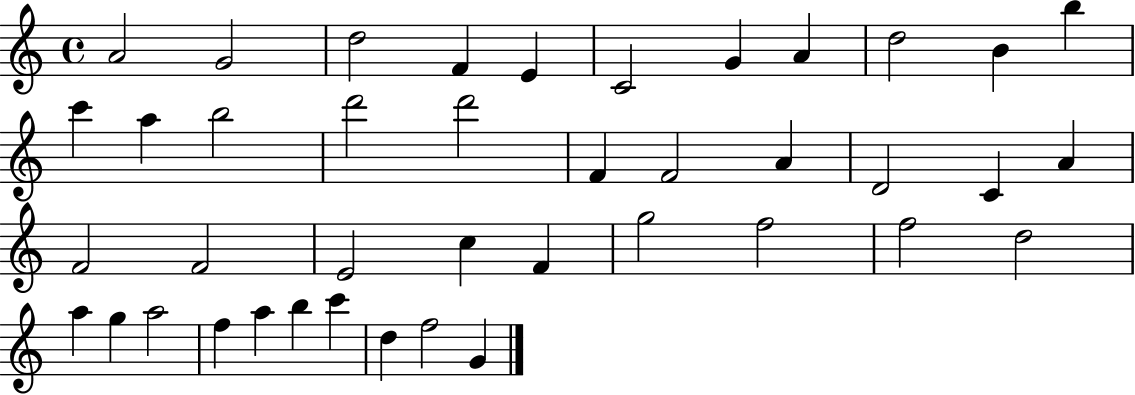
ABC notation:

X:1
T:
M:C
L:1/8
K:C
A4 G4 | d4 F2 E2 | C4 G2 A2 | d4 B2 b2 |
c'2 a2 b4 | d'4 d'4 | F2 F4 A2 | D4 C2 A2 |
F4 F4 | E4 c2 F2 | g4 f4 | f4 d4 |
a2 g2 a4 | f2 a2 b2 c'2 | d2 f4 G2 |]